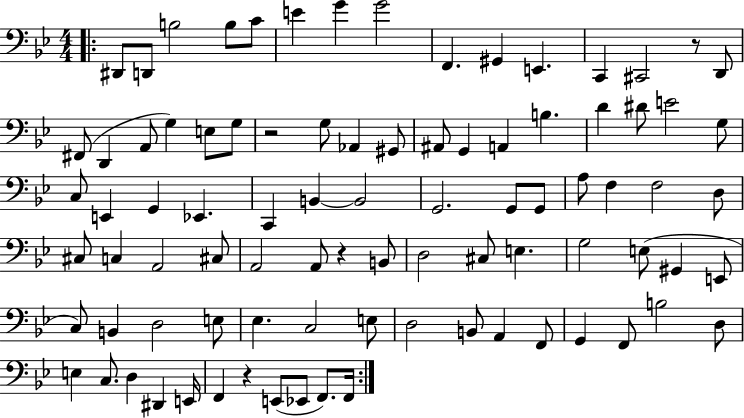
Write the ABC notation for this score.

X:1
T:
M:4/4
L:1/8
K:Bb clef=bass
|: ^D,, =D,, =B,4 =B, C | =E2 G2 G4 | F,,3 ^G,,2 =E,,3 | C,,2 ^C,,4 z D,, |
(^F,, D,,2 A,, G,2) =E, G, | z4 G, _A,,2 ^G,, | ^A,, G,,2 =A,,2 =B,3 | D2 ^D =E4 G, |
C, =E,,2 G,,2 _E,,3 | C,,2 =B,,2- =B,,4 | G,,6 G,, G,, | A, F,2 F,4 D, |
^C, =C,2 A,,4 ^C, | A,,4 A,, z2 =B,, | D,4 ^C, =E,3 | G,4 (=E, ^G,,2 =E,, |
C,) =B,,2 D,4 =E, | E,3 C,4 =E, | D,4 =B,, A,,2 F,, | G,,2 F,, =B,4 D, |
=E,2 C,3/2 D,2 ^D,,2 =E,,/2 | F,,2 z2 (=E,, _E,, F,,3/2) F,,/2 :|